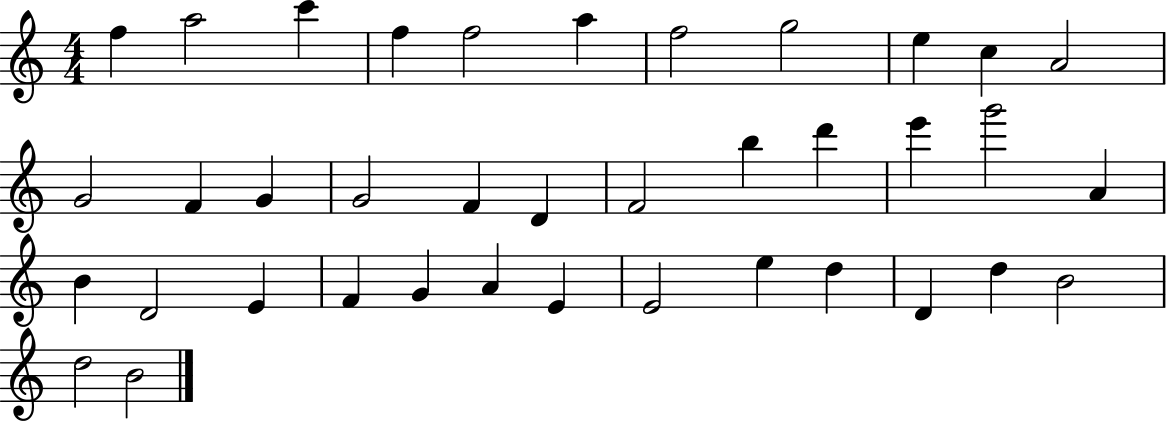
F5/q A5/h C6/q F5/q F5/h A5/q F5/h G5/h E5/q C5/q A4/h G4/h F4/q G4/q G4/h F4/q D4/q F4/h B5/q D6/q E6/q G6/h A4/q B4/q D4/h E4/q F4/q G4/q A4/q E4/q E4/h E5/q D5/q D4/q D5/q B4/h D5/h B4/h